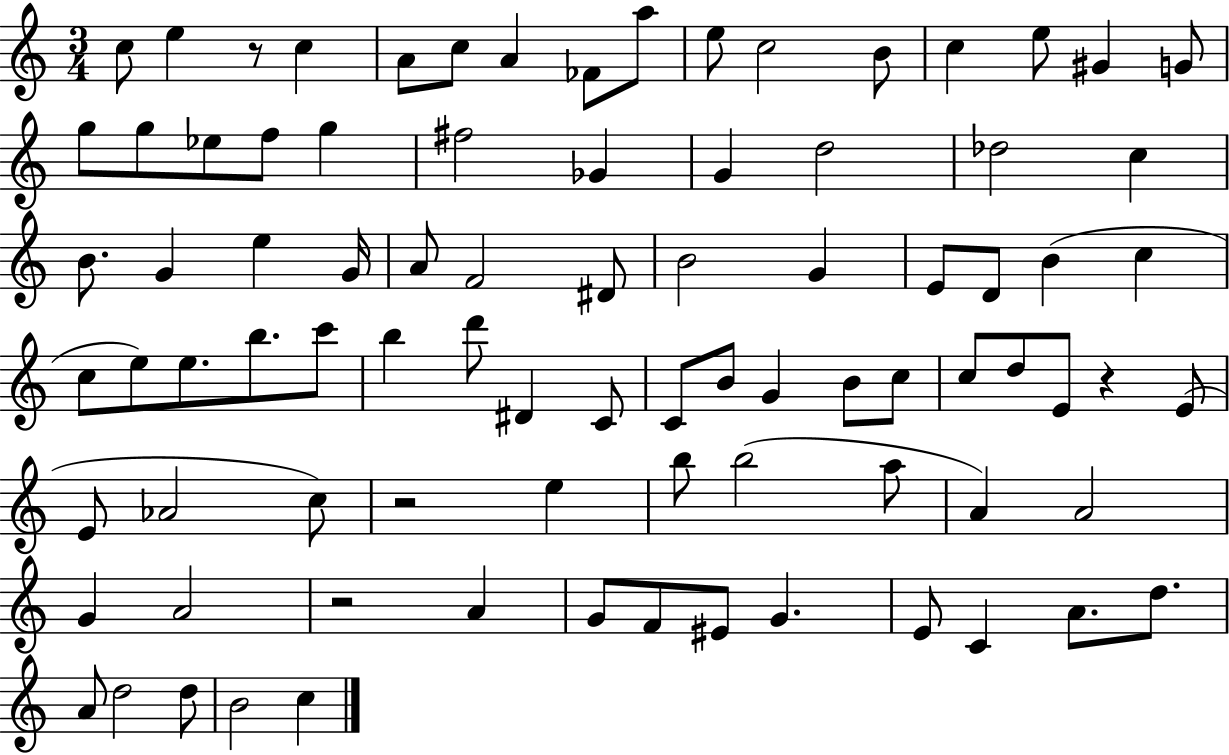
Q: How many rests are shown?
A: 4